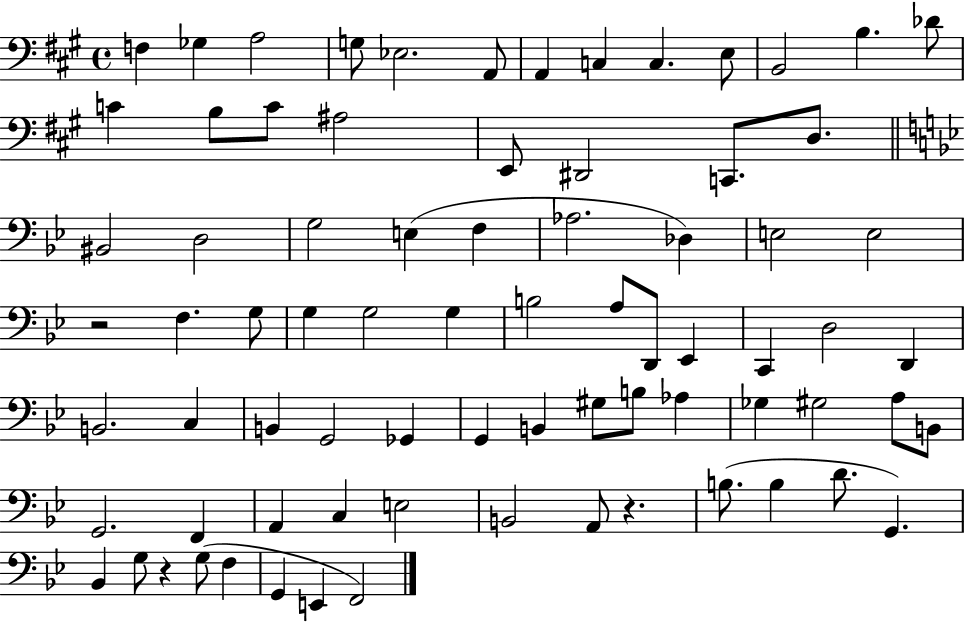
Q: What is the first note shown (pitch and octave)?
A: F3